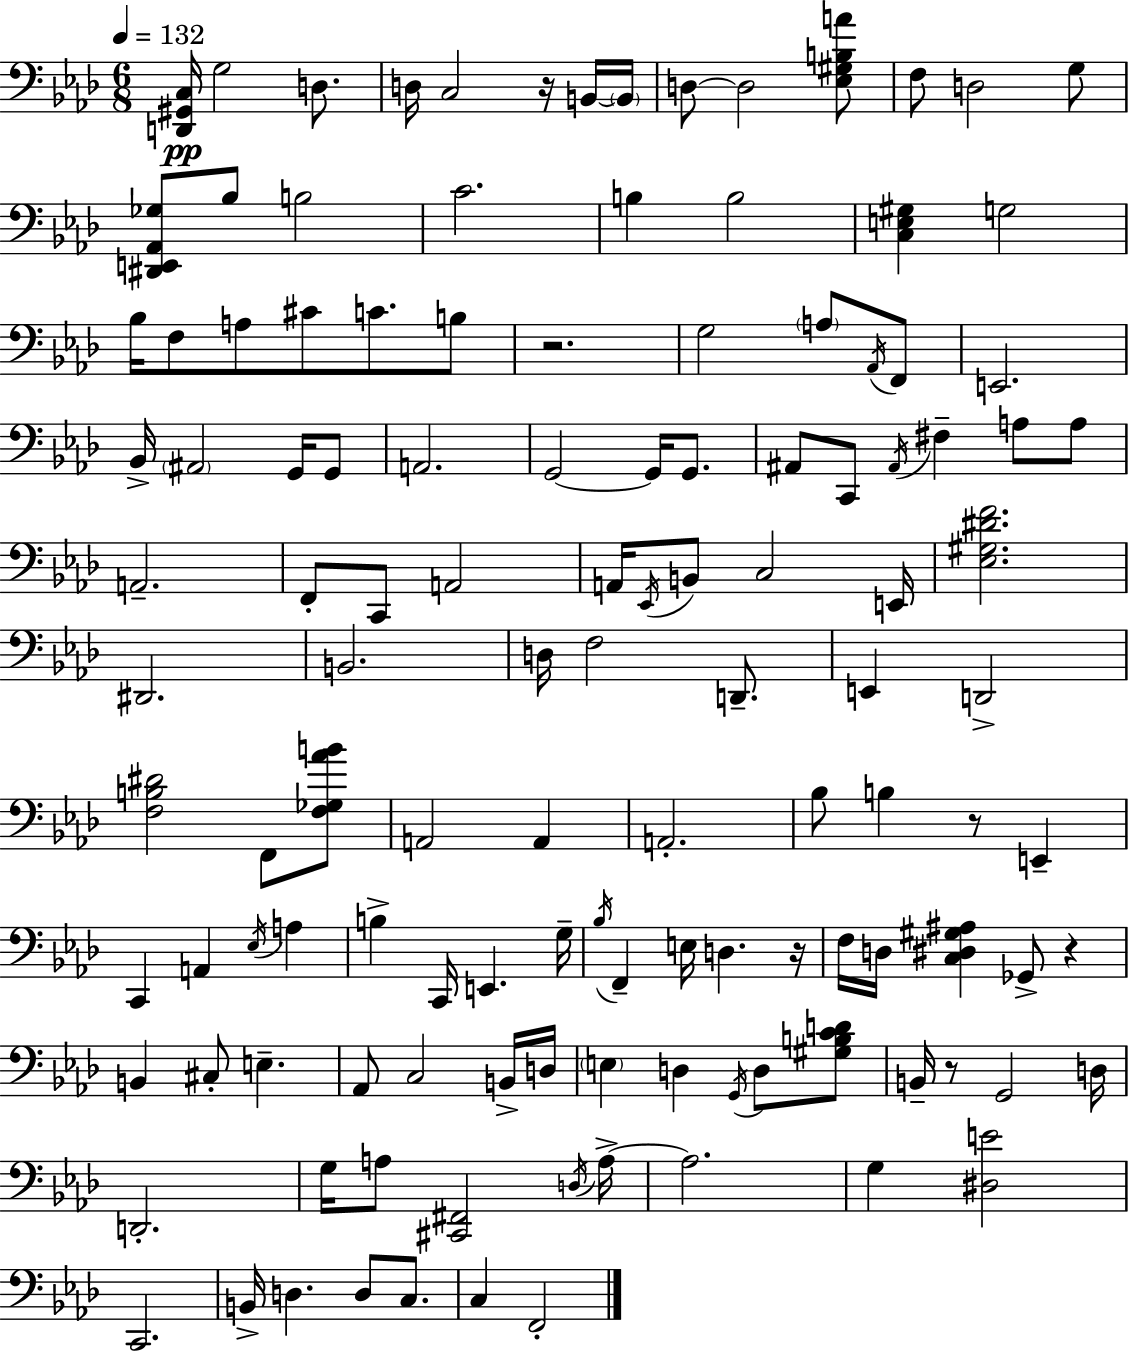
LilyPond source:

{
  \clef bass
  \numericTimeSignature
  \time 6/8
  \key f \minor
  \tempo 4 = 132
  <d, gis, c>16\pp g2 d8. | d16 c2 r16 b,16~ \parenthesize b,16 | d8~ d2 <ees gis b a'>8 | f8 d2 g8 | \break <dis, e, aes, ges>8 bes8 b2 | c'2. | b4 b2 | <c e gis>4 g2 | \break bes16 f8 a8 cis'8 c'8. b8 | r2. | g2 \parenthesize a8 \acciaccatura { aes,16 } f,8 | e,2. | \break bes,16-> \parenthesize ais,2 g,16 g,8 | a,2. | g,2~ g,16 g,8. | ais,8 c,8 \acciaccatura { ais,16 } fis4-- a8 a8 | \break a,2.-- | f,8-. c,8 a,2 | a,16 \acciaccatura { ees,16 } b,8 c2 e,16 | <ees gis dis' f'>2. | \break dis,2. | b,2. | d16 f2 d,8.-- | e,4 d,2-> | \break <f b dis'>2 f,8 <f ges aes' b'>8 | a,2 a,4 | a,2.-. | bes8 b4 r8 e,4-- | \break c,4 a,4 \acciaccatura { ees16 } a4 | b4-> c,16 e,4. g16-- | \acciaccatura { bes16 } f,4-- e16 d4. r16 | f16 d16 <c dis gis ais>4 ges,8-> r4 | \break b,4 cis8-. e4.-- | aes,8 c2 b,16-> d16 | \parenthesize e4 d4 \acciaccatura { g,16 } d8 <gis b c' d'>8 | b,16-- r8 g,2 d16 | \break d,2.-. | g16 a8 <cis, fis,>2 \acciaccatura { d16 } a16->~ | a2. | g4 <dis e'>2 | \break c,2. | b,16-> d4. d8 c8. | c4 f,2-. | \bar "|."
}